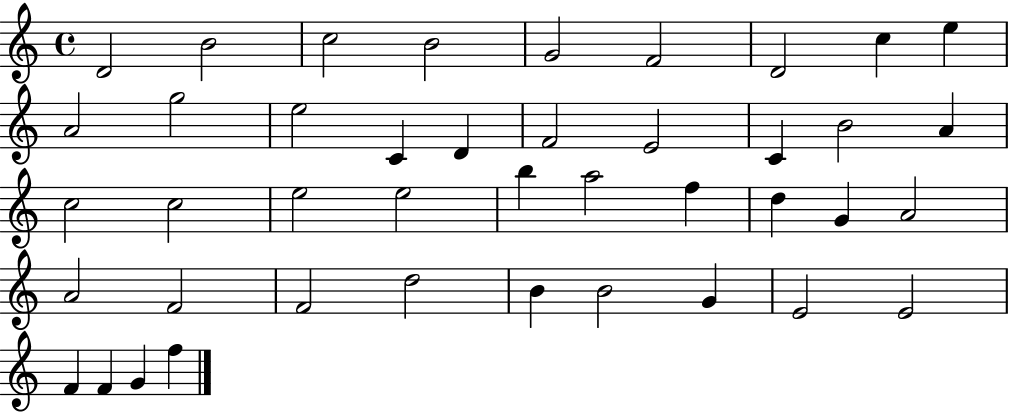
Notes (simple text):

D4/h B4/h C5/h B4/h G4/h F4/h D4/h C5/q E5/q A4/h G5/h E5/h C4/q D4/q F4/h E4/h C4/q B4/h A4/q C5/h C5/h E5/h E5/h B5/q A5/h F5/q D5/q G4/q A4/h A4/h F4/h F4/h D5/h B4/q B4/h G4/q E4/h E4/h F4/q F4/q G4/q F5/q